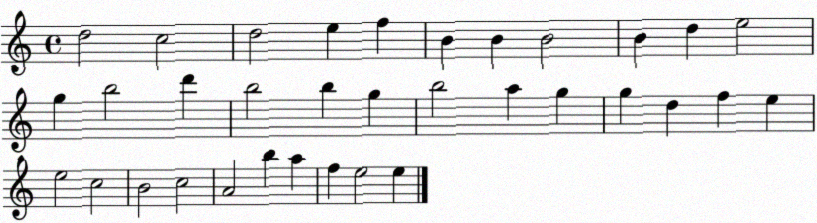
X:1
T:
M:C
L:1/8
K:C
d4 c4 | d4 e2 f2 | B2 B2 B4 | B2 d2 e4 |
g2 b4 d'2 | b4 b2 g2 | b4 a2 g2 | g2 d2 f2 e2 |
e4 c4 | B4 c4 | A4 b2 a2 | f2 e4 e2 |]